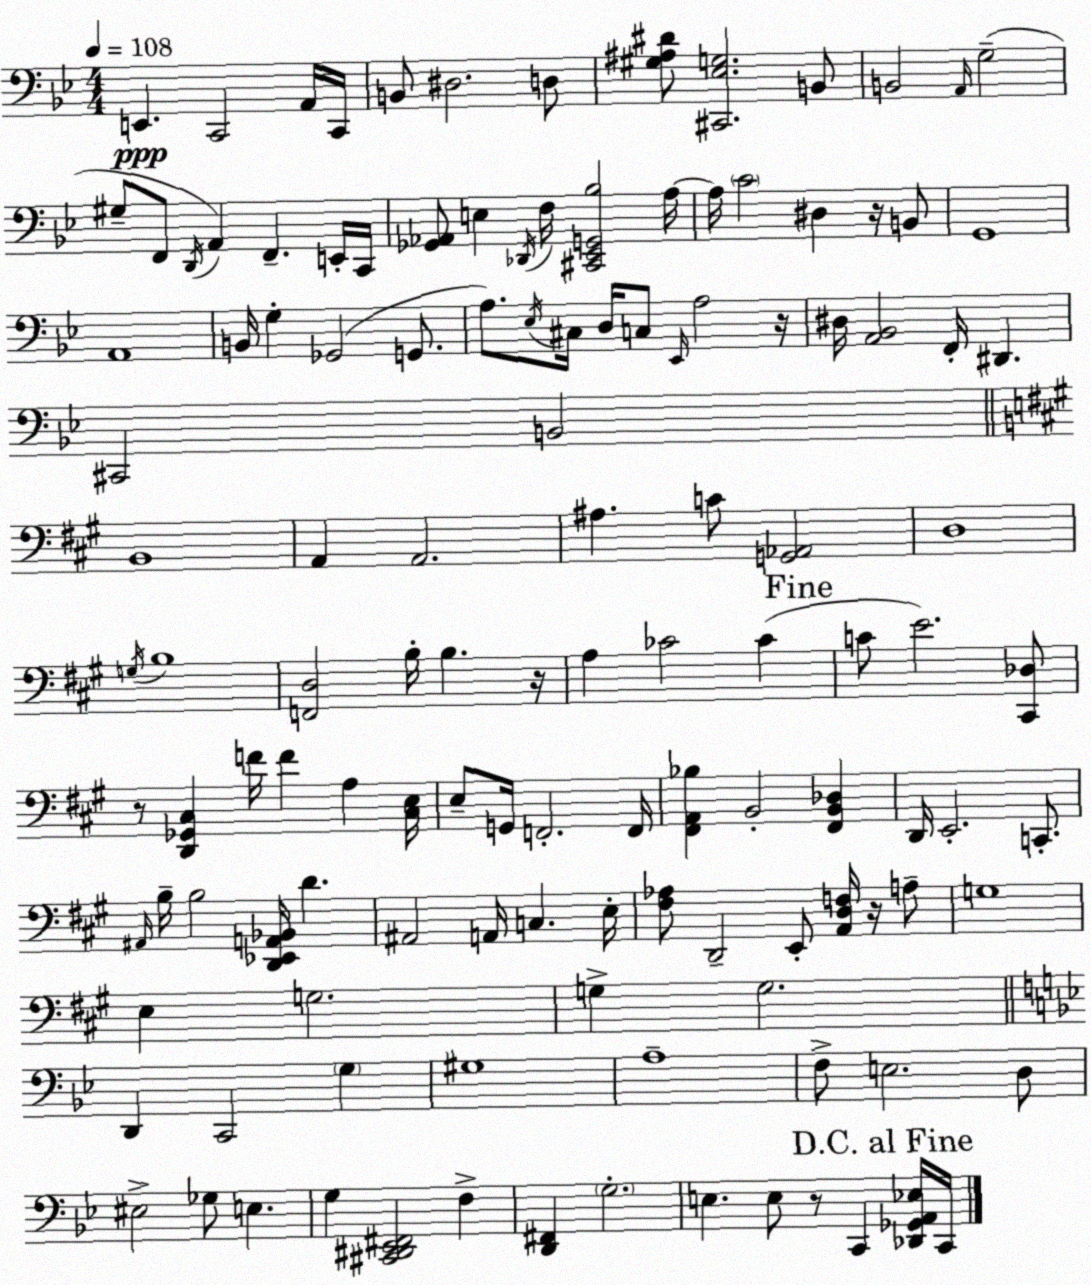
X:1
T:
M:4/4
L:1/8
Q:1/4=108
K:Bb clef=bass
!ppp!=E,,3 C,,4 A,,/2 C,,/2 | =B,, ^D,6 =D, | [^G,^A,^D] [^C,,E,=G,]6 =B,, | =B,,4 {A,,/2} (!tenuto!G,4 |
!tenuto!^G, F,, {/D,,/2} A,,2) !tenuto!F,,3 .=E,,/2 C,,/2 | [_G,,_A,,] =E,2 {/_D,,/2} F,/2 [^C,,_E,,=G,,B,]4 =A,/2- | A,/2 C4 ^D,2 z/2 =B,, | G,,8 |
A,,8 | =B,,/2 .G,2 (_G,,4 =G,,3/2 | A,3/2) {/E,/2} ^C,/2 D,/2 =C, {E,,/2} A,4 z/2 | ^D,/2 [A,,B,,]4 .F,,/2 ^D,,3 |
^C,,4 =B,,4 ||
K:A clef=bass
B,,8 | A,,2 A,,6 | ^A,3 =C [=G,,_A,,]4 | D,8 |
{/=G,/2} B,8 | [=F,,D,]4 .B,/2 B,3 z/2 | A,2 _C4 (_C2 "^Fine"| =C E6) [^C,,_D,] |
z [D,,_G,,C,]2 =F/2 =F2 A,2 [C,E,]/2 | !tenuto!E, =G,,/2 .=F,,6 =F,,/2 | [F,,A,,_B,]2 .=B,,4 [F,,=B,,_D,]2 | D,,/2 .E,,6 .=C,,3/2 |
{^A,,/2} !tenuto!B,/2 B,4 [D,,_E,,=A,,_B,,]/2 D3 | ^A,,4 =A,,/2 =C,3 .E,/2 | [F,_A,] !tenuto!D,,4 .E,, [=A,,D,=F,]/2 z/2 !tenuto!=A, | =G,8 |
E,2 =G,6 | !accent!=G,2 =G,6 ||
K:Bb clef=bass
D,,2 C,,4 G,2 | ^G,8 | !tenuto!A,8 | !accent!F, =E,6 D, |
!accent!^E,4 _G, =E,3 | G,2 [^C,,^D,,E,,^F,,]4 !accent!=F,2 | [D,,^F,,]2 .G,6 | =E,3 =E, z C,,2 [_D,,_G,,A,,_E,]/2 C,,/2 "^D.C. al Fine"|]